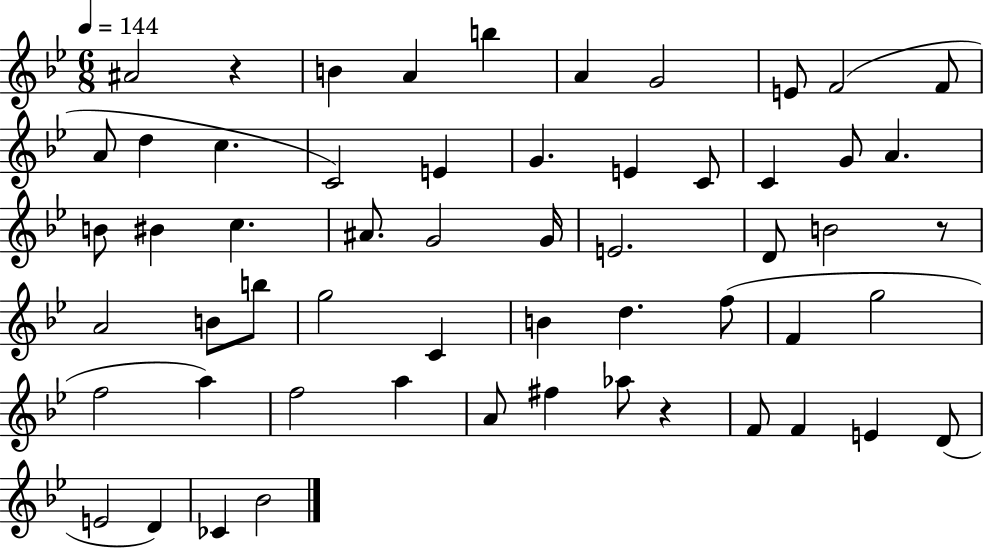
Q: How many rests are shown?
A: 3